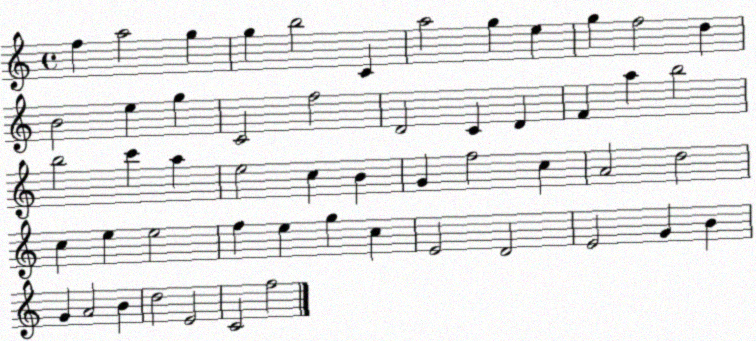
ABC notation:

X:1
T:
M:C
L:1/8
K:C
f2 a4 g2 | g2 b4 C2 | a4 g2 e2 | g2 f4 d2 |
B4 e2 g2 | C4 f4 | D4 C2 D2 | F2 a2 b4 |
b4 c'2 a2 | e4 c2 B2 | G2 f4 c2 | A4 d4 |
c2 e2 e4 | f2 e2 g2 c2 | E4 D4 | E4 G2 B2 |
G2 A4 B2 | d4 E4 | C4 f4 |]